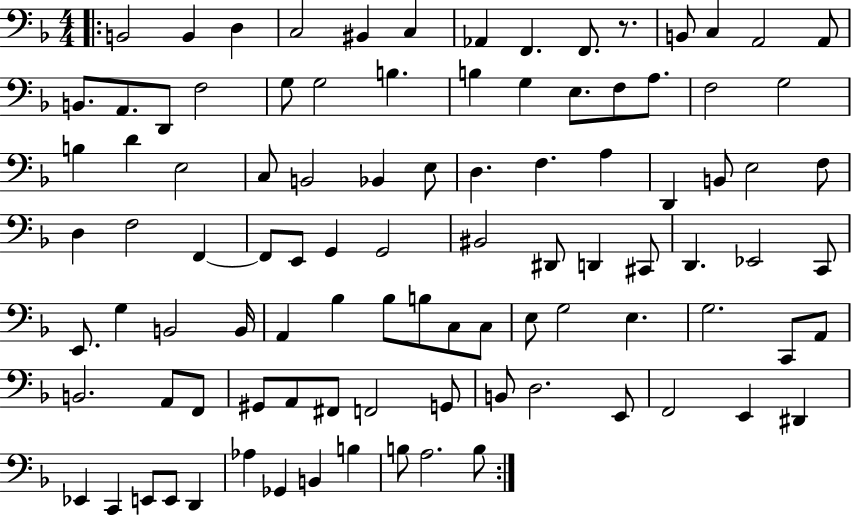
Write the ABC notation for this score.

X:1
T:
M:4/4
L:1/8
K:F clef=bass
|: =B,,4 =B,,2 D,2 | C,4 ^B,,2 C,2 | _A,,2 F,,3 F,,3/2 z3/2 | =B,, C,2 A,,4 A,, |
=B,,3/2 A,,3/2 D,, F,4 | G, G,4 =B,3 | =B,2 G,2 E,3/2 F, A,3/2 | F,4 G,4 |
=B,2 D2 E,4 | C, =B,,4 _B,,2 E, | D,3 F,3 A,2 | D,,2 =B,, E,4 F, |
D,2 F,4 F,,2- | F,, E,, G,,2 G,,4 | ^B,,4 ^D,, =D,,2 ^C,, | D,,3 _E,,4 C,, |
E,,3/2 G,2 =B,,4 =B,,/2 | A,,2 B,2 B, =B, C, C, | E, G,4 E,3 | G,6 C,, A,, |
=B,,6 A,, F,, | ^G,, A,, ^F,, =F,,4 =G,, | =B,, D,6 E,, | F,,4 E,,2 ^D,,2 |
_E,,2 C,,2 =E,, =E,, D,,2 | _A,2 _G,,2 =B,,2 =B,2 | =B, A,6 =B, :|